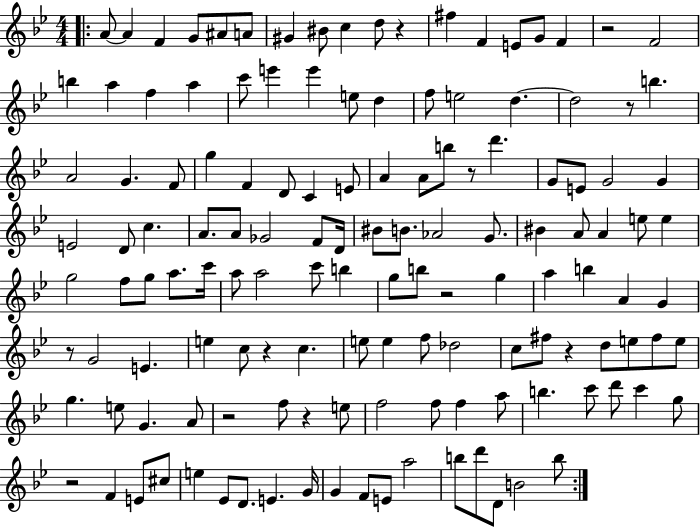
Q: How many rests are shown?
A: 11